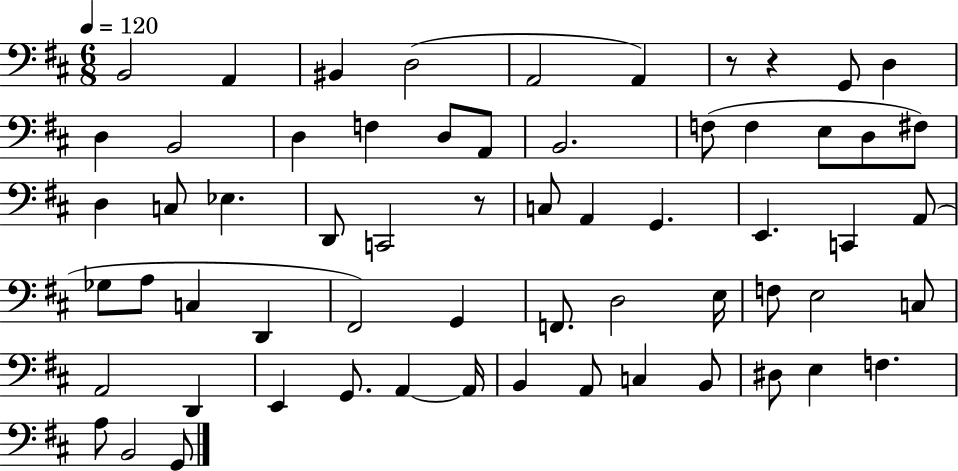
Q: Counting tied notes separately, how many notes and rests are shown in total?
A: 62